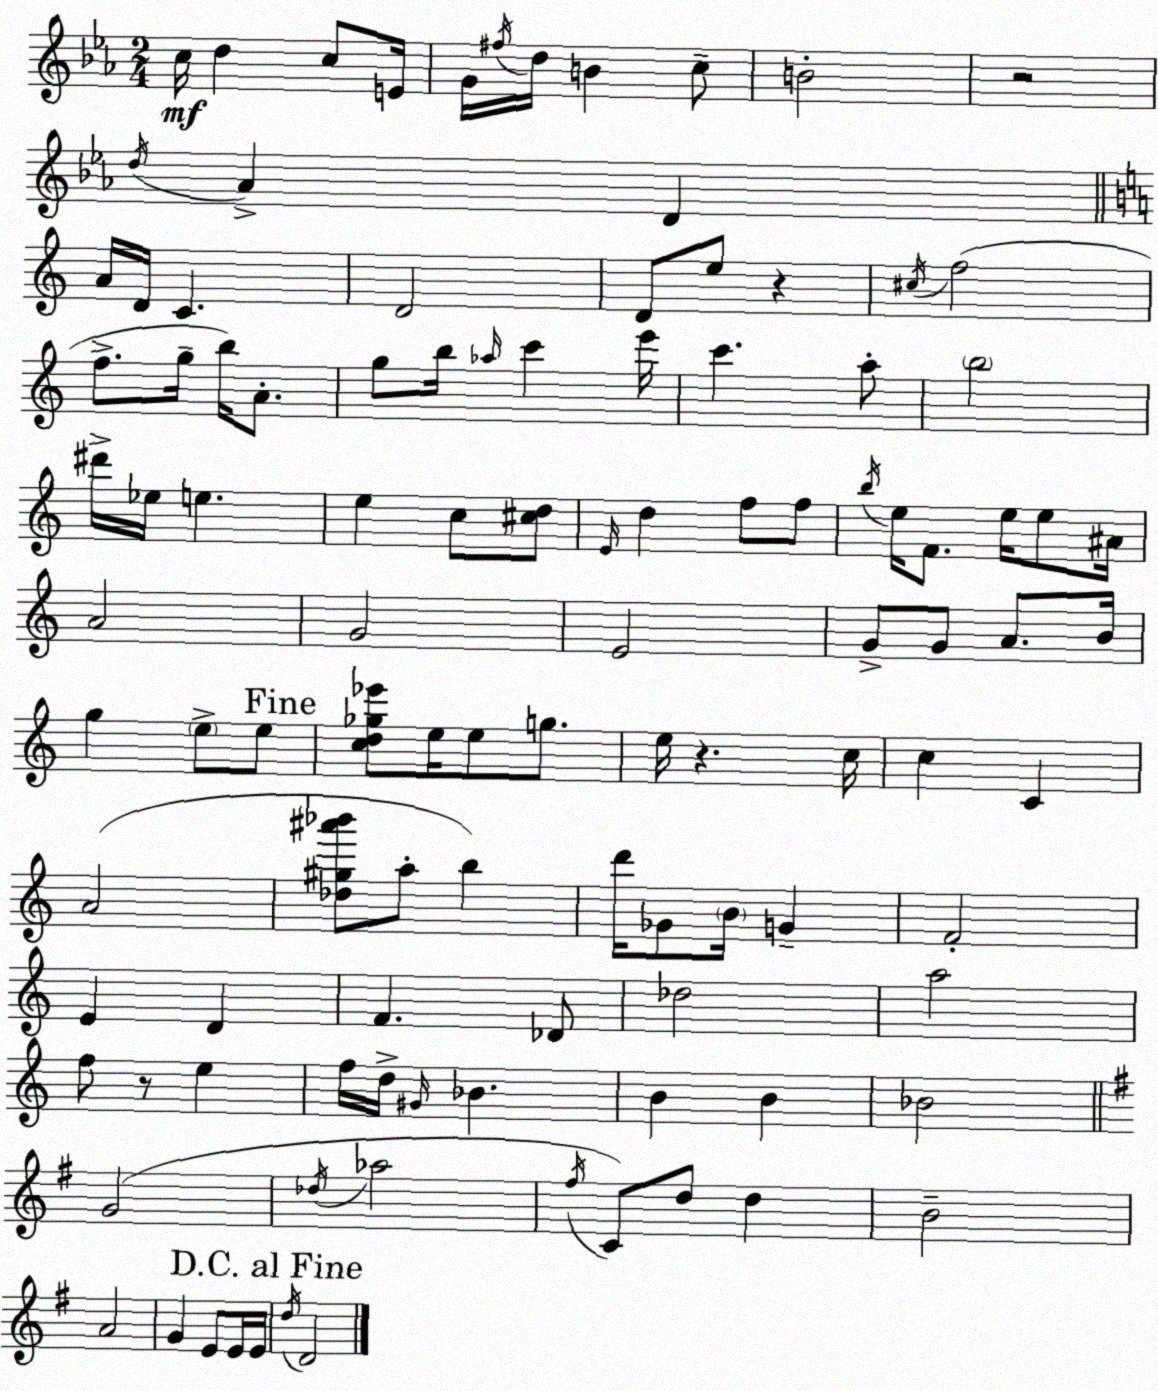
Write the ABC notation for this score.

X:1
T:
M:2/4
L:1/8
K:Eb
!mf!c/2 d2 c =E/2 | G/2 {/^f/2} d/2 =B2 !tenuto!c | .=B4 | z4 |
{/d/2} !accent!A2 D2 ||
K:C
A/2 D/2 C3 | D4 | D e z2 | {/^c/2} (f4 |
!accent!f3/2 !tenuto!g/2 b/2) .A3/2 | g b/2 {_a/2} c'2 e'/2 | c'3 .a | b4 |
!accent!^d'/2 _e/2 =e3 | e2 c [^cd] | {E/2} d2 f f | {/b/2} e/2 F3/2 e/2 e ^A/2 |
A4 | G4 | E4 | !accent!G G A3/2 B/2 |
g2 !accent!e e "^Fine"| [cd_g_e'] =e/2 =e =g3/2 | e/2 z3 c/2 | c2 C2 |
(A4 | [_d^g^a'_b'] .=a =b2) | d'/2 _G B/2 !tenuto!=G2 | .F4 |
E2 D2 | F3 _D | _d4 | a4 |
f z e2 | f/2 !accent!d/2 {^G/2} _B3 | B2 B2 | _B4 ||
K:G
(G4 | {/_d/2} _a4 | {/f/2} C) d d2 | !tenuto!B4 |
A4 | G2 E E/2 E/2 | {/d/2} D4 "^D.C. al Fine"|]